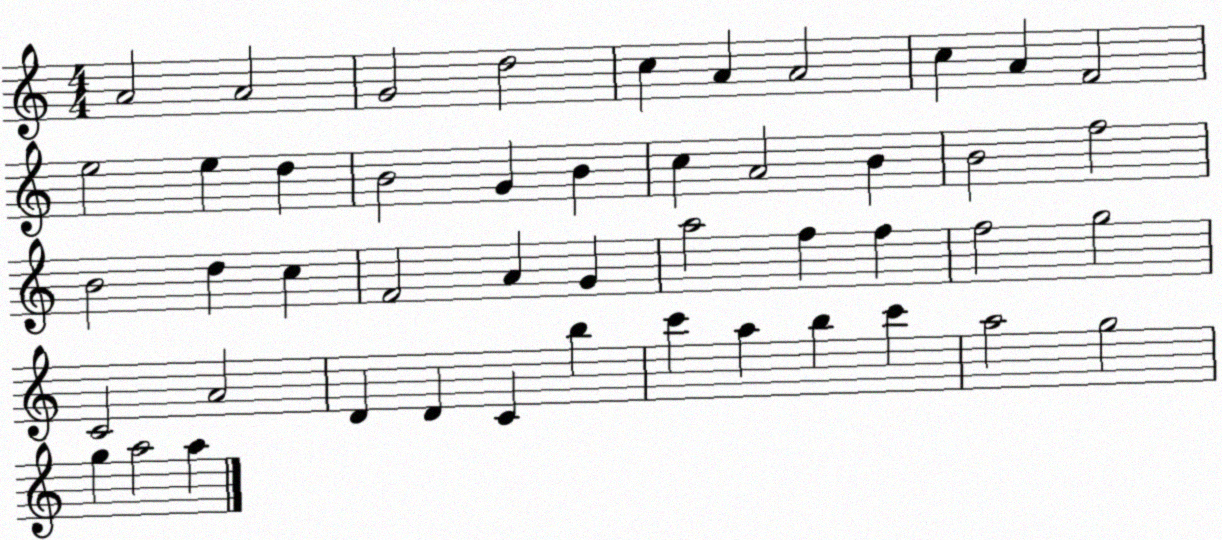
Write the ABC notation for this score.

X:1
T:
M:4/4
L:1/8
K:C
A4 A4 | G4 d4 | c2 A2 A4 | c2 A2 F4 |
e4 e2 d2 | B4 G2 B2 | c2 A4 B2 | B4 f4 |
B4 d2 c2 | F4 A2 G2 | a4 f2 f2 | f4 g4 |
C4 A4 | D2 D2 C2 b2 | c'2 a2 b2 c'2 | a4 g4 |
g2 a4 a2 |]